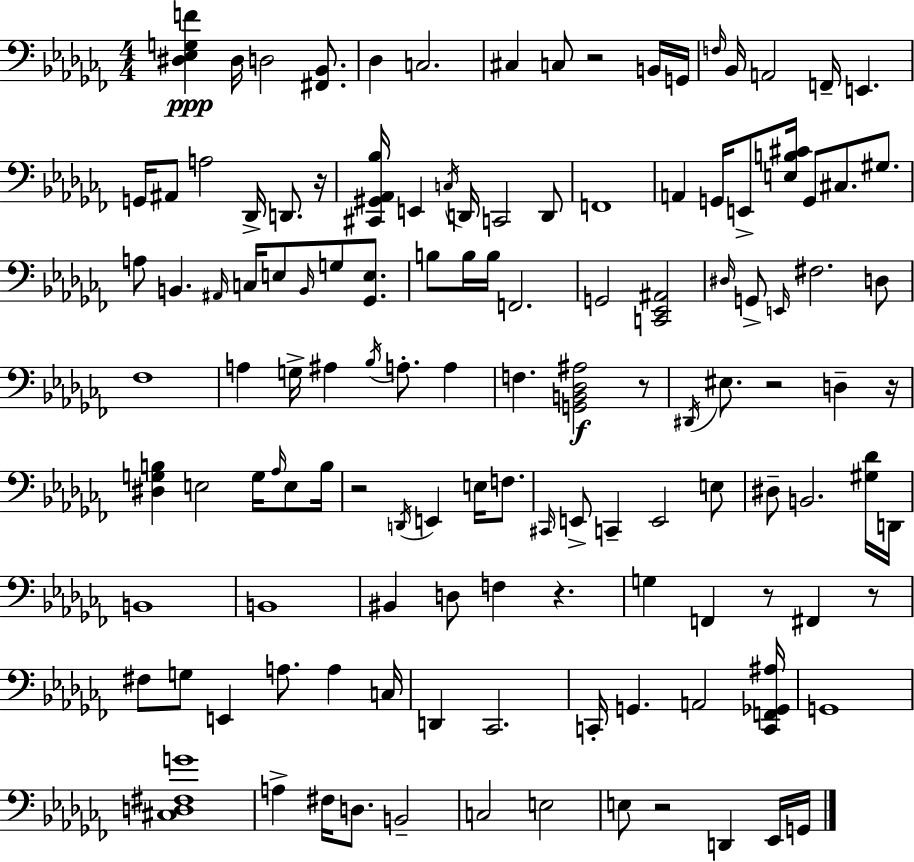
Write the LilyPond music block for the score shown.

{
  \clef bass
  \numericTimeSignature
  \time 4/4
  \key aes \minor
  <dis ees g f'>4\ppp dis16 d2 <fis, bes,>8. | des4 c2. | cis4 c8 r2 b,16 g,16 | \grace { f16 } bes,16 a,2 f,16-- e,4. | \break g,16 ais,8 a2 des,16-> d,8. r16 | <cis, gis, aes, bes>16 e,4 \acciaccatura { c16 } d,16 c,2 d,8 | f,1 | a,4 g,16 e,8-> <e b cis'>16 g,8 cis8. gis8. | \break a8 b,4. \grace { ais,16 } c16 e8 \grace { b,16 } g8 <ges, e>8. | b8 b16 b16 f,2. | g,2 <c, ees, ais,>2 | \grace { dis16 } g,8-> \grace { e,16 } fis2. d8 | \break fes1 | a4 g16-> ais4 \acciaccatura { bes16 } a8.-. a4 | f4. <g, b, des ais>2\f r8 | \acciaccatura { dis,16 } eis8. r2 d4-- r16 | \break <dis g b>4 e2 g16 \grace { aes16 } e8 b16 | r2 \acciaccatura { d,16 } e,4 e16 f8. | \grace { cis,16 } e,8-> c,4-- e,2 e8 | dis8-- b,2. <gis des'>16 d,16 | \break b,1 | b,1 | bis,4 d8 f4 r4. | g4 f,4 r8 fis,4 r8 | \break fis8 g8 e,4 a8. a4 c16 | d,4 ces,2. | c,16-. g,4. a,2 <c, f, ges, ais>16 | g,1 | \break <cis d fis g'>1 | a4-> fis16 d8. b,2-- | c2 e2 | e8 r2 d,4 ees,16 g,16 | \break \bar "|."
}